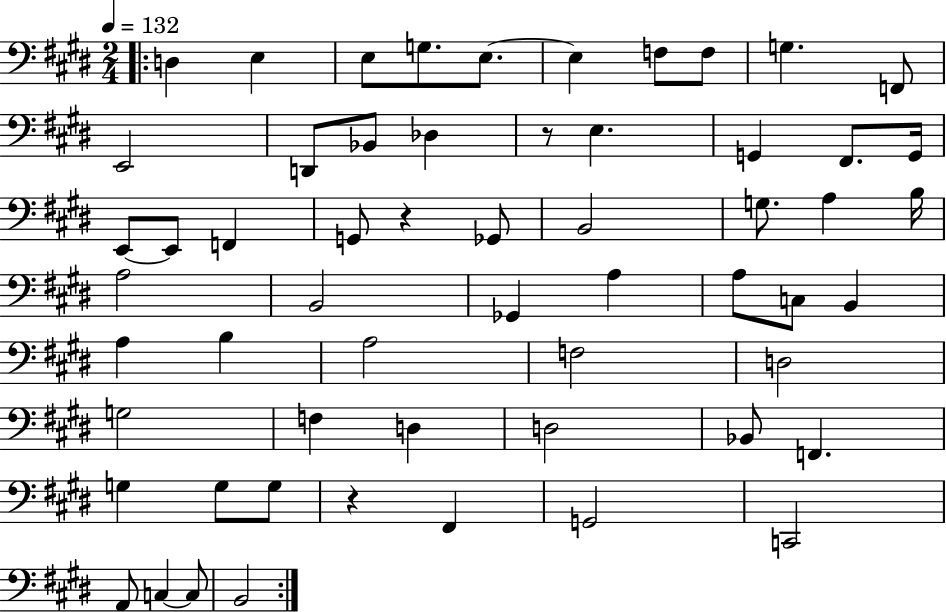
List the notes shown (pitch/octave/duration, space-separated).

D3/q E3/q E3/e G3/e. E3/e. E3/q F3/e F3/e G3/q. F2/e E2/h D2/e Bb2/e Db3/q R/e E3/q. G2/q F#2/e. G2/s E2/e E2/e F2/q G2/e R/q Gb2/e B2/h G3/e. A3/q B3/s A3/h B2/h Gb2/q A3/q A3/e C3/e B2/q A3/q B3/q A3/h F3/h D3/h G3/h F3/q D3/q D3/h Bb2/e F2/q. G3/q G3/e G3/e R/q F#2/q G2/h C2/h A2/e C3/q C3/e B2/h